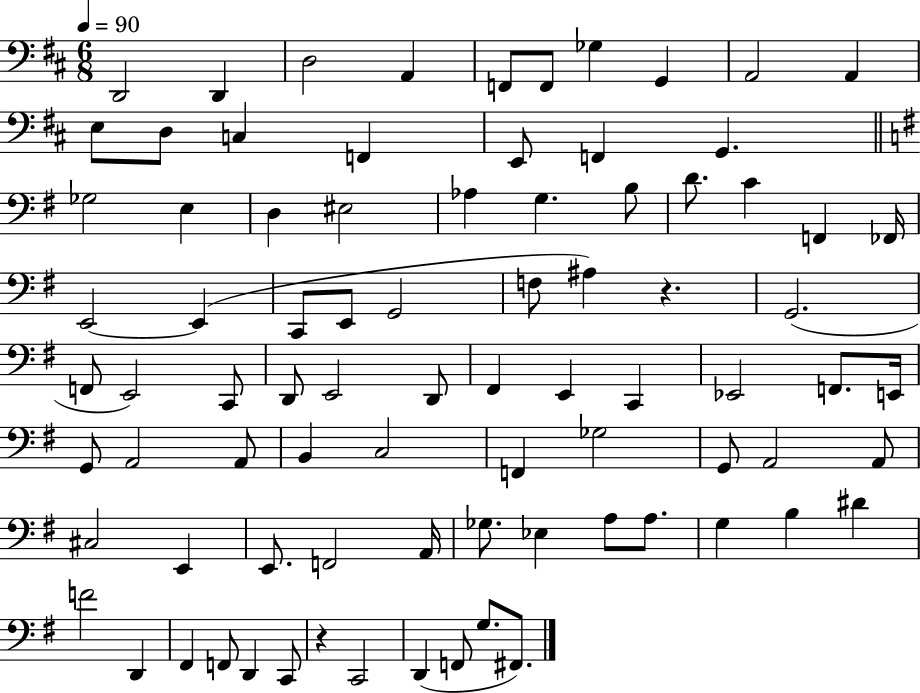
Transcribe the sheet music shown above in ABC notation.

X:1
T:
M:6/8
L:1/8
Q:1/4=90
K:D clef=bass
D,,4 D,,2 | D,4 A,,2 | =F,, =F,, _G,2 =G,,2 | A,,4 A,,2 |
E, D, =C,2 =F,,2 | E,, =F,,2 G,,3 ||
K:G clef=bass
_G,4 E,2 | D,2 ^E,4 | _A,2 G,3 B, | D3/2 C2 =F,,2 _F,,/2 |
E,,4- (E,,2 | C,, E,, G,,4 | =F, ^A,2) z3 | (G,,6 |
=F,, E,,4) C,, | D,, E,,4 D,, | F,,2 E,,2 C,,2 | _E,,4 =F,,3/2 =E,,/2 |
G,, A,,4 A,, | B,,2 C,4 | =F,,2 _G,4 | G,, A,,4 A,, |
^C,4 E,,2 | E,,3/2 =F,,4 A,,/2 | _G,3/2 _E,2 A, A,3/2 | G,2 B,2 ^D2 |
=F4 D,,2 | F,,2 =F,, D,,2 C,, | z2 C,,4 | (D,,2 =F,, G,3/2 ^F,,3/2) |]